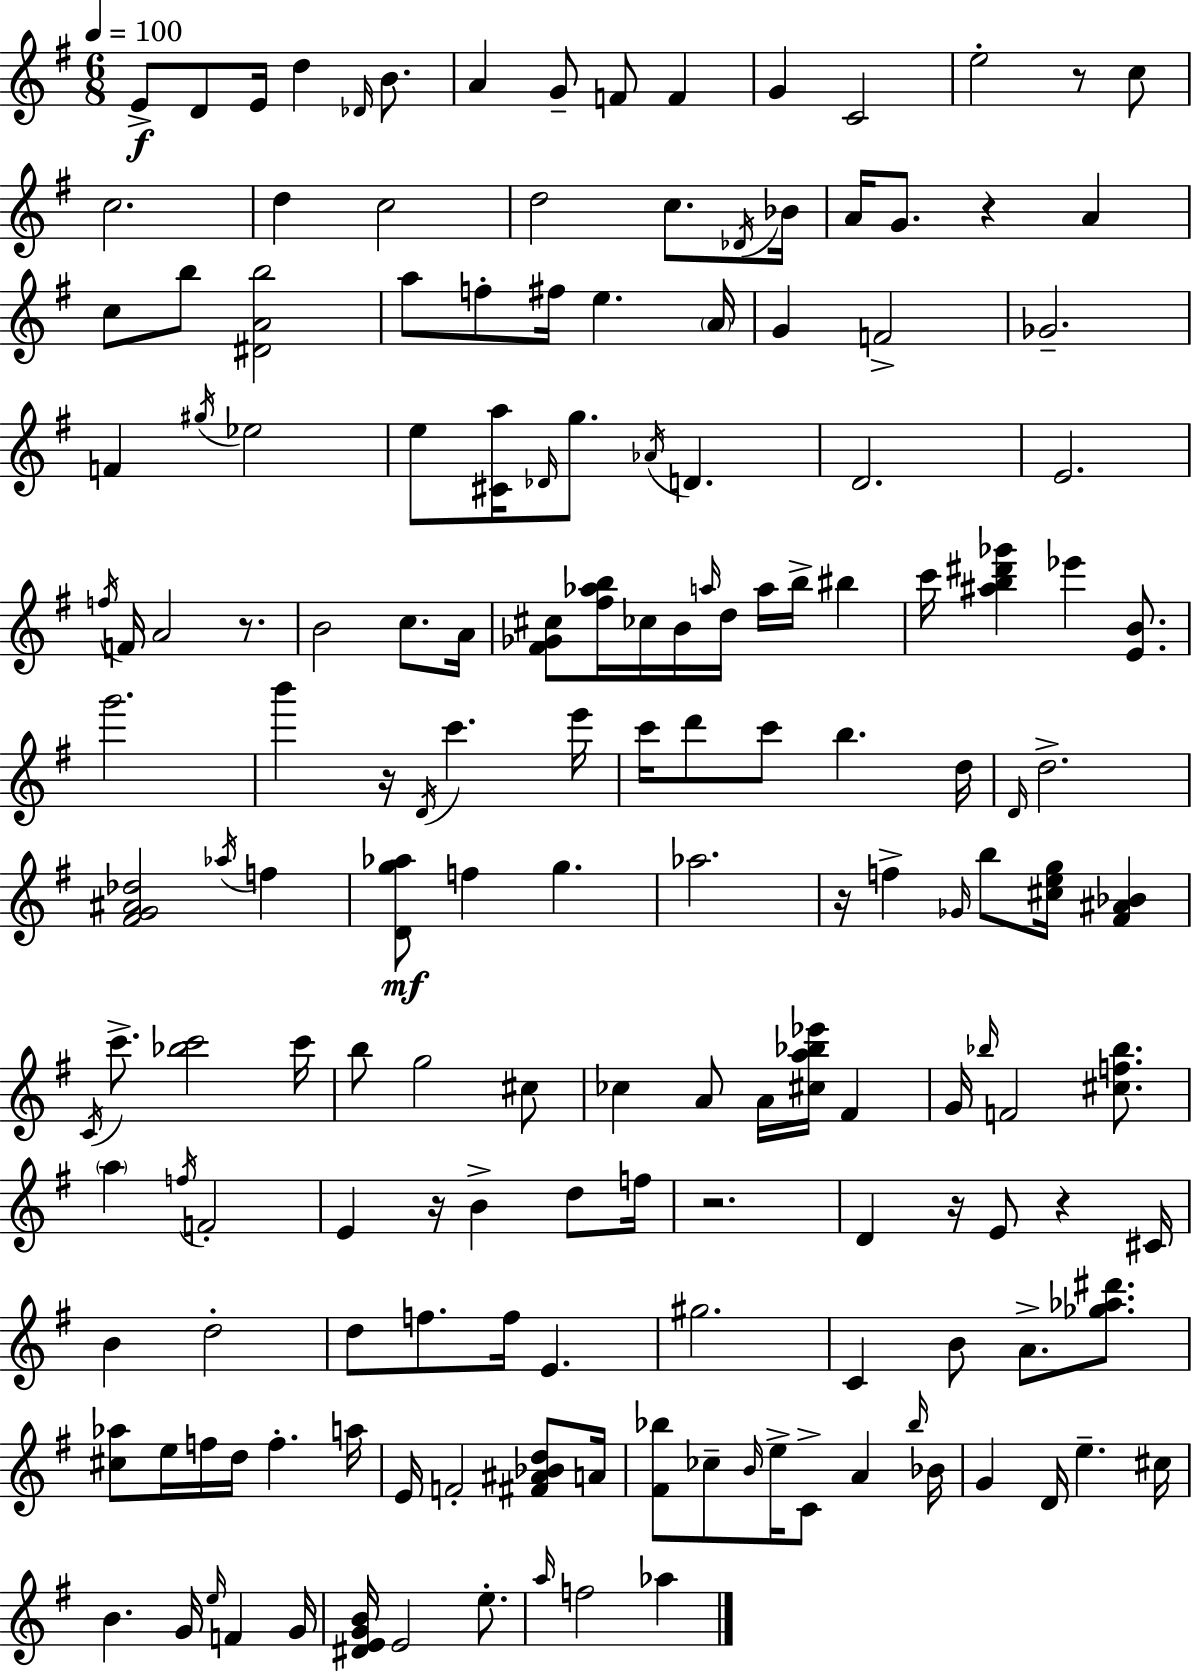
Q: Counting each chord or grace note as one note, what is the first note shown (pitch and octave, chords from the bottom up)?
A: E4